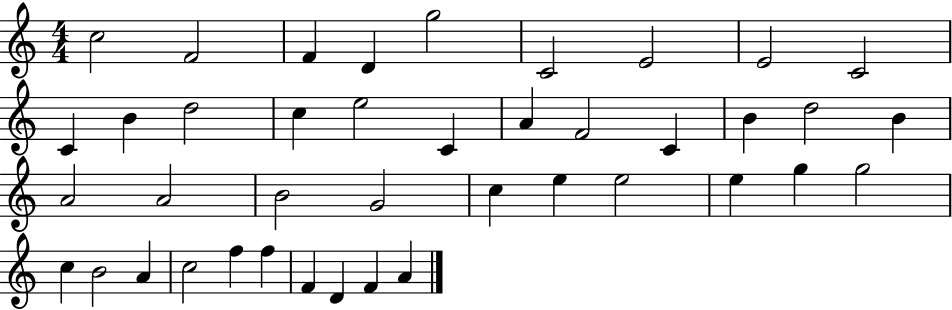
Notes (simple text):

C5/h F4/h F4/q D4/q G5/h C4/h E4/h E4/h C4/h C4/q B4/q D5/h C5/q E5/h C4/q A4/q F4/h C4/q B4/q D5/h B4/q A4/h A4/h B4/h G4/h C5/q E5/q E5/h E5/q G5/q G5/h C5/q B4/h A4/q C5/h F5/q F5/q F4/q D4/q F4/q A4/q